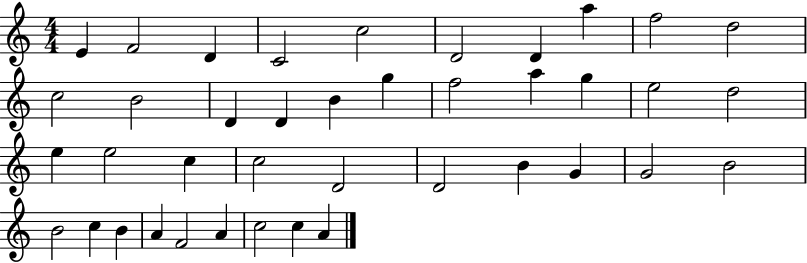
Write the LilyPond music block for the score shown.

{
  \clef treble
  \numericTimeSignature
  \time 4/4
  \key c \major
  e'4 f'2 d'4 | c'2 c''2 | d'2 d'4 a''4 | f''2 d''2 | \break c''2 b'2 | d'4 d'4 b'4 g''4 | f''2 a''4 g''4 | e''2 d''2 | \break e''4 e''2 c''4 | c''2 d'2 | d'2 b'4 g'4 | g'2 b'2 | \break b'2 c''4 b'4 | a'4 f'2 a'4 | c''2 c''4 a'4 | \bar "|."
}